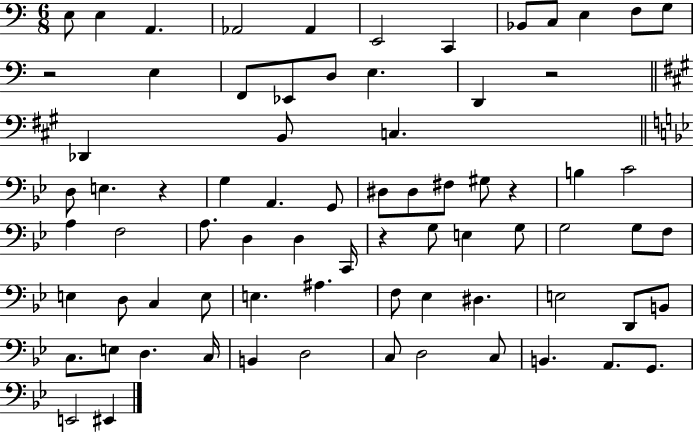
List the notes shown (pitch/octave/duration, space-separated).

E3/e E3/q A2/q. Ab2/h Ab2/q E2/h C2/q Bb2/e C3/e E3/q F3/e G3/e R/h E3/q F2/e Eb2/e D3/e E3/q. D2/q R/h Db2/q B2/e C3/q. D3/e E3/q. R/q G3/q A2/q. G2/e D#3/e D#3/e F#3/e G#3/e R/q B3/q C4/h A3/q F3/h A3/e. D3/q D3/q C2/s R/q G3/e E3/q G3/e G3/h G3/e F3/e E3/q D3/e C3/q E3/e E3/q. A#3/q. F3/e Eb3/q D#3/q. E3/h D2/e B2/e C3/e. E3/e D3/q. C3/s B2/q D3/h C3/e D3/h C3/e B2/q. A2/e. G2/e. E2/h E#2/q